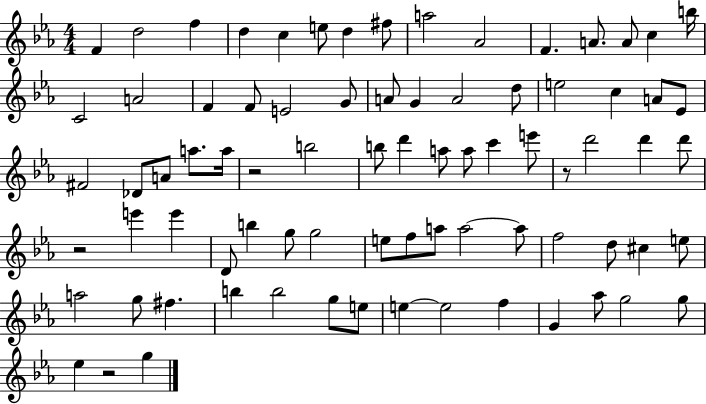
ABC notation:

X:1
T:
M:4/4
L:1/8
K:Eb
F2 d4 f2 | d2 c2 =e d2 ^f | =a4 _A4 | F3 =A3/2 =A c2 =b/2 |
C4 =A4 | F2 F =E4 G | =A G2 =A4 d | =e4 c2 =A _E |
^F4 _D =A =a3/2 =a/2 | z4 =b4 | =b d'2 =a =a c'2 =e' | z d'4 d'2 d' |
z4 =e'2 =e'2 | D =b2 g g4 | =e f =a =a4- =a | f4 d ^c2 =e |
=a4 g ^f3 | =b2 =b4 g =e | =e2- =e4 f2 | G2 a g4 g |
e2 z4 g2 |]